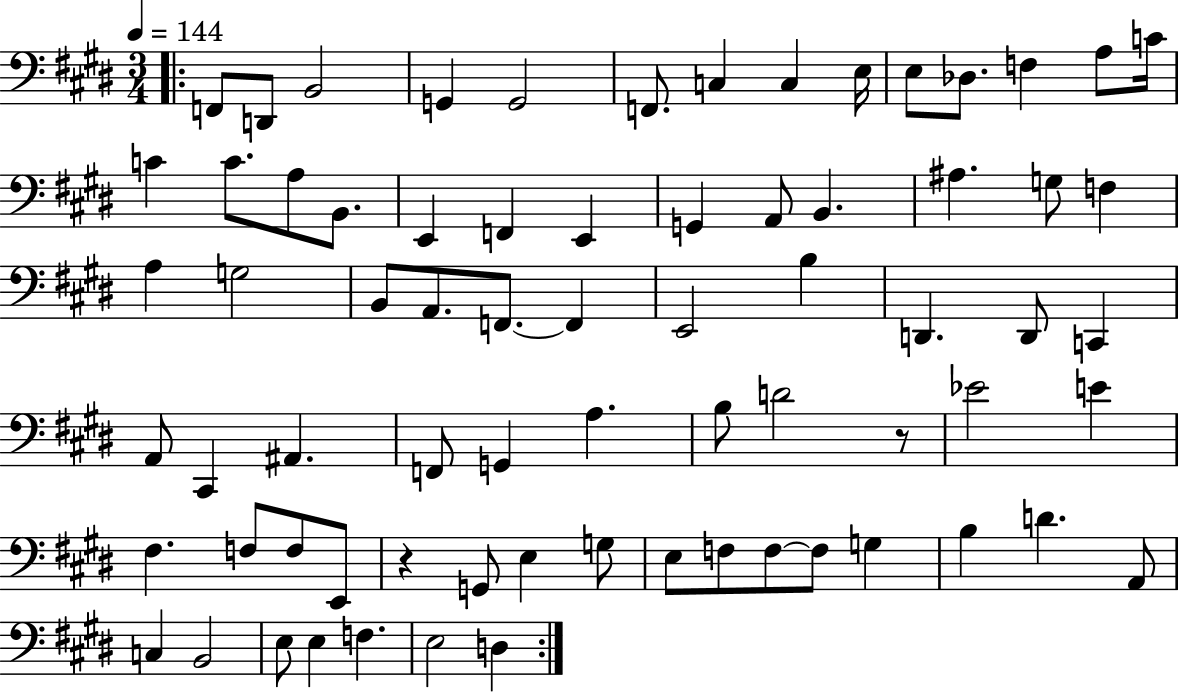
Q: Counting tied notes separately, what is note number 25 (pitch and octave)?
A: A#3